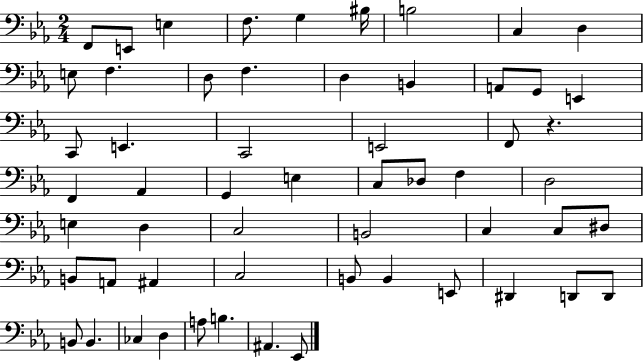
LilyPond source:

{
  \clef bass
  \numericTimeSignature
  \time 2/4
  \key ees \major
  f,8 e,8 e4 | f8. g4 bis16 | b2 | c4 d4 | \break e8 f4. | d8 f4. | d4 b,4 | a,8 g,8 e,4 | \break c,8 e,4. | c,2 | e,2 | f,8 r4. | \break f,4 aes,4 | g,4 e4 | c8 des8 f4 | d2 | \break e4 d4 | c2 | b,2 | c4 c8 dis8 | \break b,8 a,8 ais,4 | c2 | b,8 b,4 e,8 | dis,4 d,8 d,8 | \break b,8 b,4. | ces4 d4 | a8 b4. | ais,4. ees,8 | \break \bar "|."
}